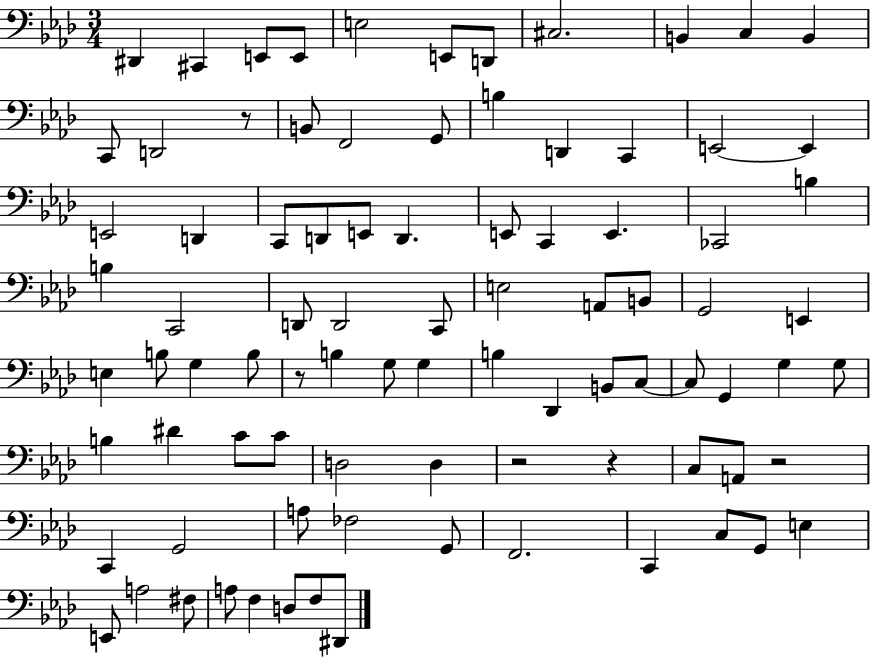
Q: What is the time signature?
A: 3/4